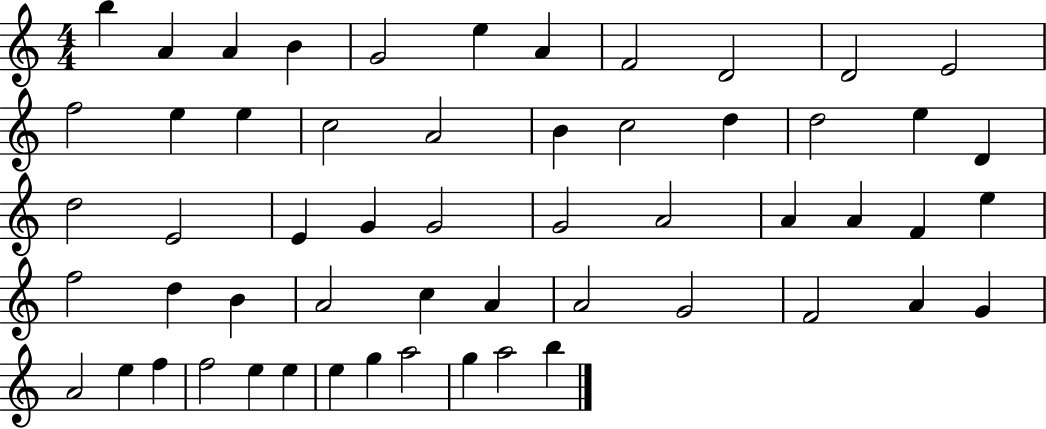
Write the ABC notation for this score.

X:1
T:
M:4/4
L:1/8
K:C
b2 A2 A2 B2 | G4 e2 A2 | F4 D4 | D4 E4 |
f4 e2 e2 | c4 A4 | B2 c4 d2 | d4 e2 D2 |
d4 E4 | E2 G2 G4 | G4 A4 | A2 A2 F2 e2 |
f4 d2 B2 | A4 c2 A2 | A4 G4 | F4 A2 G2 |
A4 e2 f2 | f4 e2 e2 | e2 g2 a4 | g2 a4 b2 |]